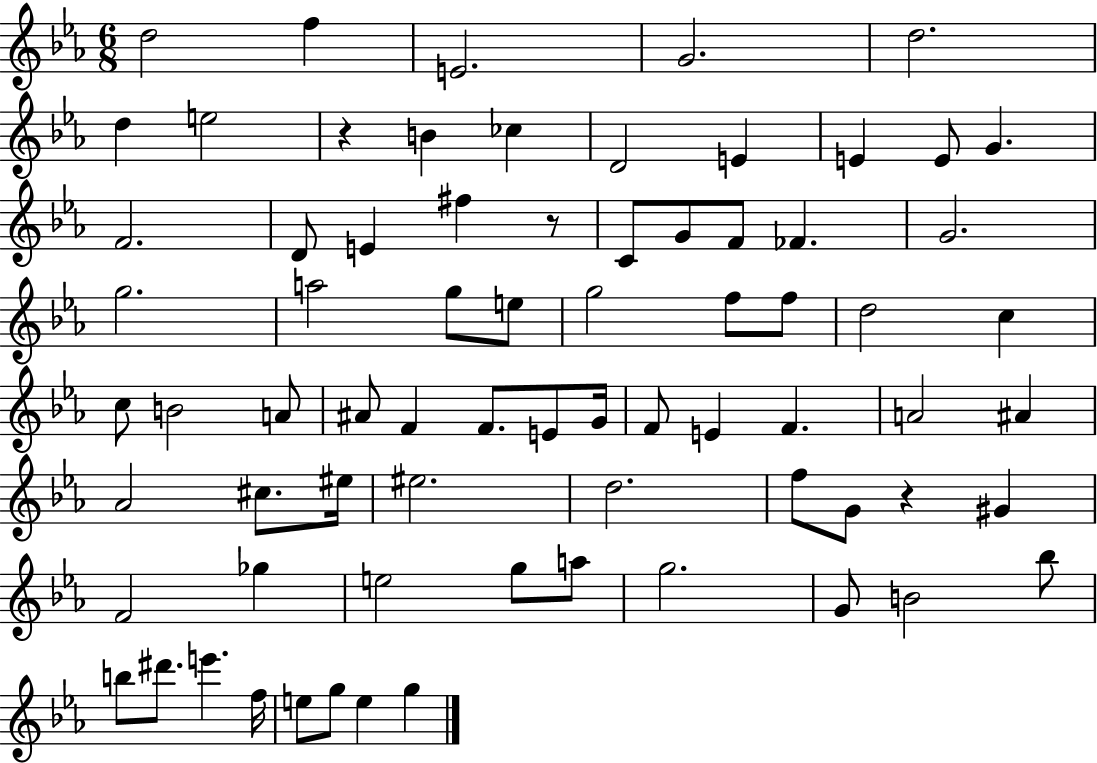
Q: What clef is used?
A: treble